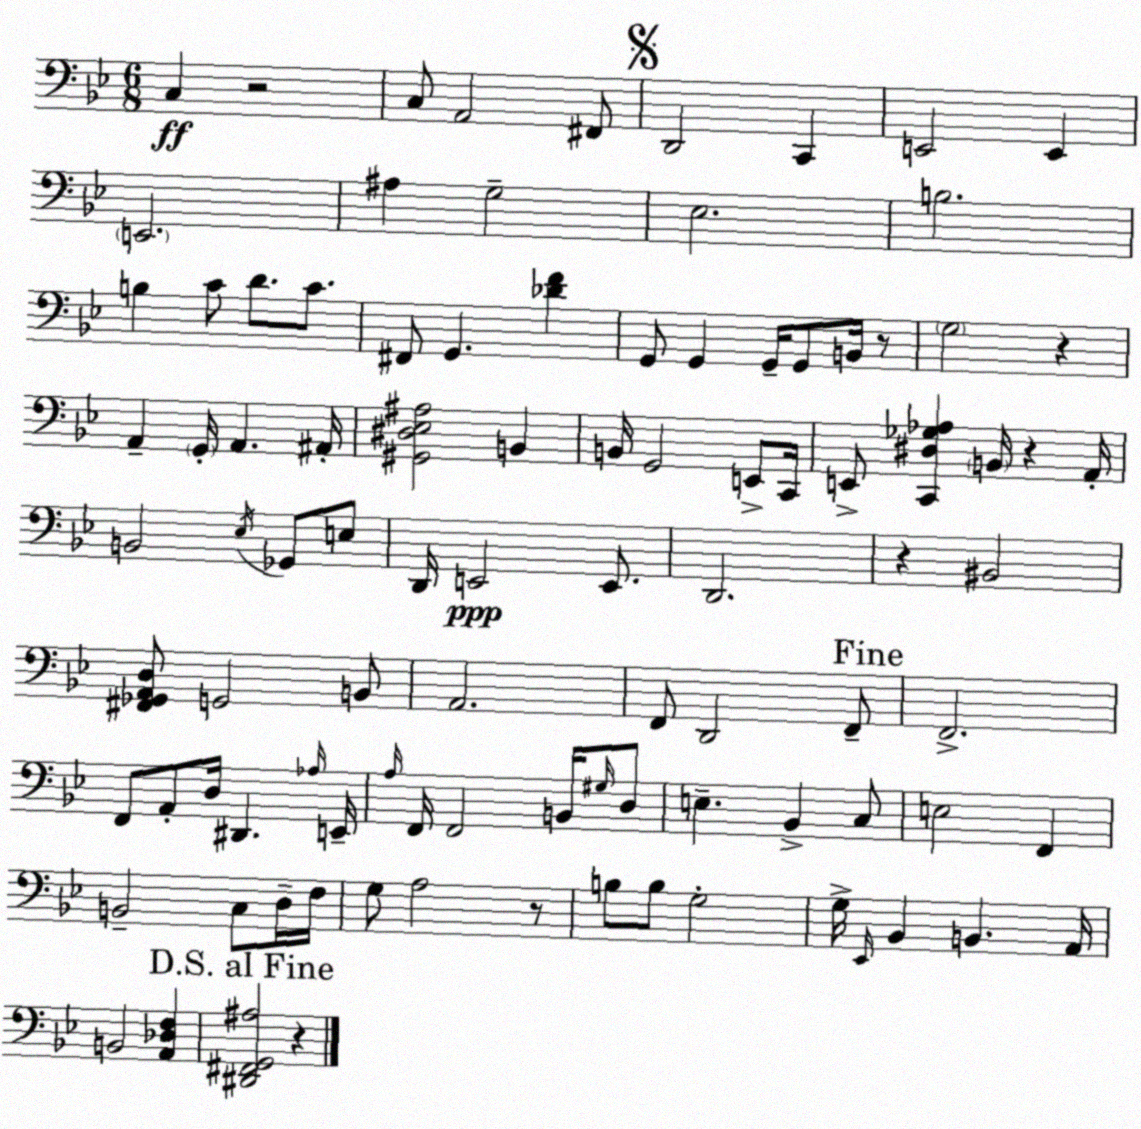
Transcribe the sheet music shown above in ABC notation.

X:1
T:
M:6/8
L:1/8
K:Bb clef=bass
!ff!C,2 z4 | C, A,,4 ^F,, !segno!| D,,4 C,,2 | =E,,4 =E,,2 |
=E,,6 | ^A,2 !tenuto!G,4 | E,6 | =B,6 |
=B,2 C D3/2 C3/2 | ^F,, G,,3 [_D=F]2 | G,, G,,2 !tenuto!G,,/2 G,, =B,,/2 z | G,4 z2 |
!tenuto!A,,2 .G,,/2 A,,3 .^A,,/2 | [^G,,^D,E,^A,]4 =B,,2 | =B,,/2 G,,4 !accent!=E,, C,,/2 | !accent!=E,, [C,,^D,_G,_A,]2 =B,,/2 z2 .=A,,/2 |
=B,,4 {/E,/2} _G,, =E, | D,,/2 !ppp!=E,,4 =E,,3/2 | D,,6 | z2 ^B,,4 |
[^F,,_G,,A,,D,] =G,,4 =B,, | A,,6 | F,, D,,4 !tenuto!F,, "^Fine"| !accent!F,,6 |
F,, .A,, D,/2 ^D,,3 {_A,/2} !tenuto!=E,,/2 | {A,/2} F,,/2 F,,4 =B,,/2 {^G,/2} D, | !tenuto!=E,3 !accent!B,,2 C, | =E,4 F,,2 |
!tenuto!=B,,4 C, !tenuto!D,/2 F,/2 | G, A,4 z | =B, =B, .G,4 | !accent!G,/2 {E,,/2} B,,2 =B,,3 A,,/2 |
=B,,4 [A,,_D,F,]2 | [^D,,^F,,G,,^A,]4 z2 "^D.S. al Fine"|]